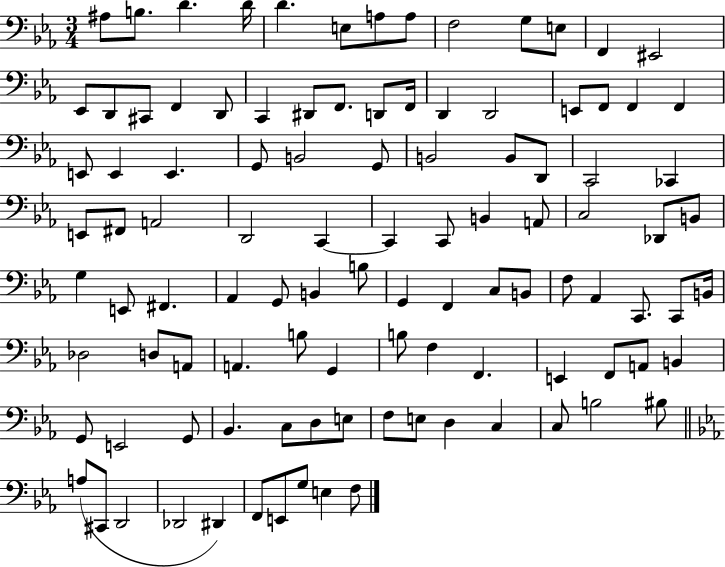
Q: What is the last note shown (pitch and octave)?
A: F3